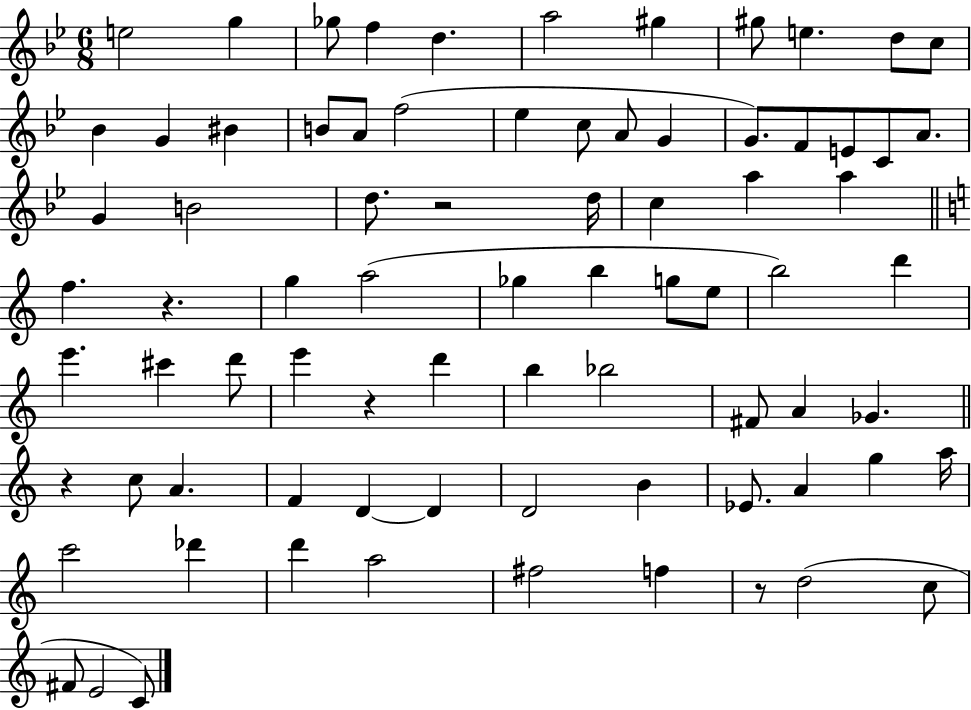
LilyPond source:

{
  \clef treble
  \numericTimeSignature
  \time 6/8
  \key bes \major
  e''2 g''4 | ges''8 f''4 d''4. | a''2 gis''4 | gis''8 e''4. d''8 c''8 | \break bes'4 g'4 bis'4 | b'8 a'8 f''2( | ees''4 c''8 a'8 g'4 | g'8.) f'8 e'8 c'8 a'8. | \break g'4 b'2 | d''8. r2 d''16 | c''4 a''4 a''4 | \bar "||" \break \key a \minor f''4. r4. | g''4 a''2( | ges''4 b''4 g''8 e''8 | b''2) d'''4 | \break e'''4. cis'''4 d'''8 | e'''4 r4 d'''4 | b''4 bes''2 | fis'8 a'4 ges'4. | \break \bar "||" \break \key c \major r4 c''8 a'4. | f'4 d'4~ d'4 | d'2 b'4 | ees'8. a'4 g''4 a''16 | \break c'''2 des'''4 | d'''4 a''2 | fis''2 f''4 | r8 d''2( c''8 | \break fis'8 e'2 c'8) | \bar "|."
}